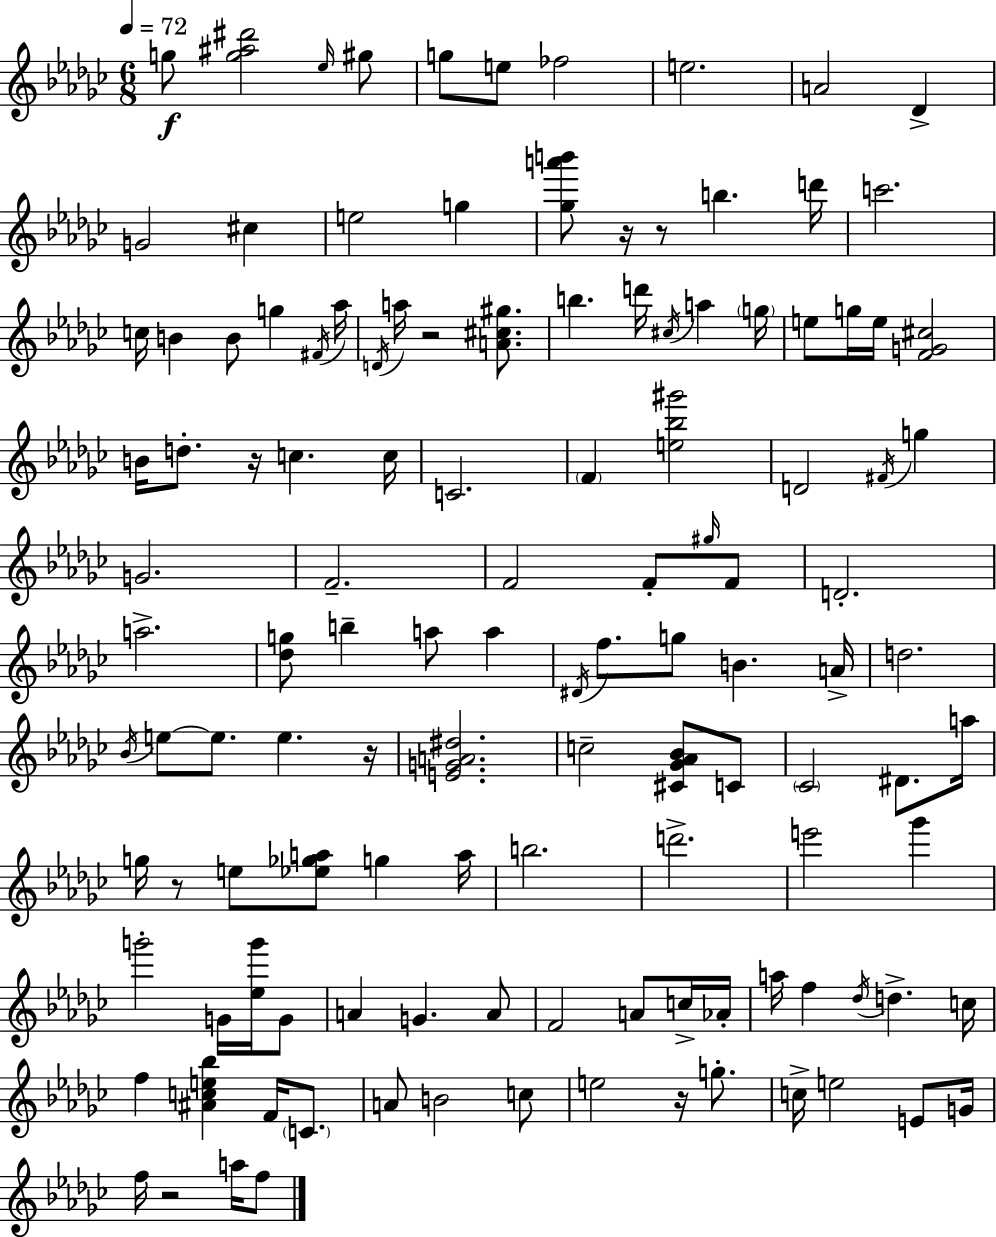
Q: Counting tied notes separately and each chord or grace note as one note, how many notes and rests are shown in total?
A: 124